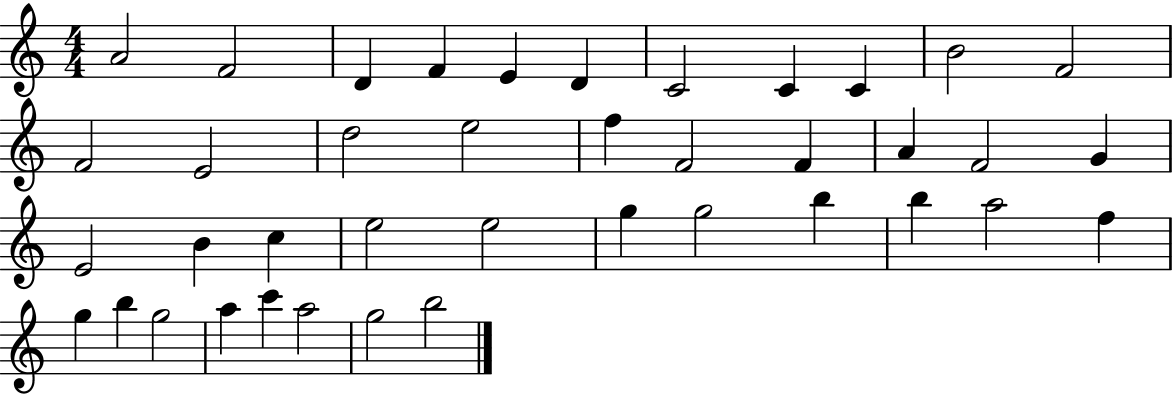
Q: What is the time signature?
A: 4/4